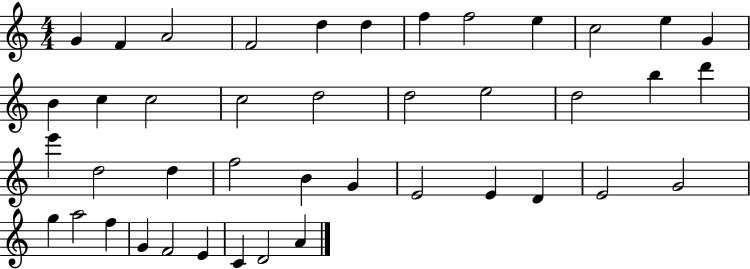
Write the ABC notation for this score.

X:1
T:
M:4/4
L:1/8
K:C
G2 F2 A4 | F4 d2 d2 | f2 f4 e2 | c4 e2 G2 |
B2 c2 c4 | c4 d4 | d4 e4 | d4 b2 d'2 |
e'2 d4 d2 | f4 B2 G2 | E4 E2 D2 | E4 G4 |
g2 a4 f2 | G2 F4 E2 | C2 D4 A2 |]